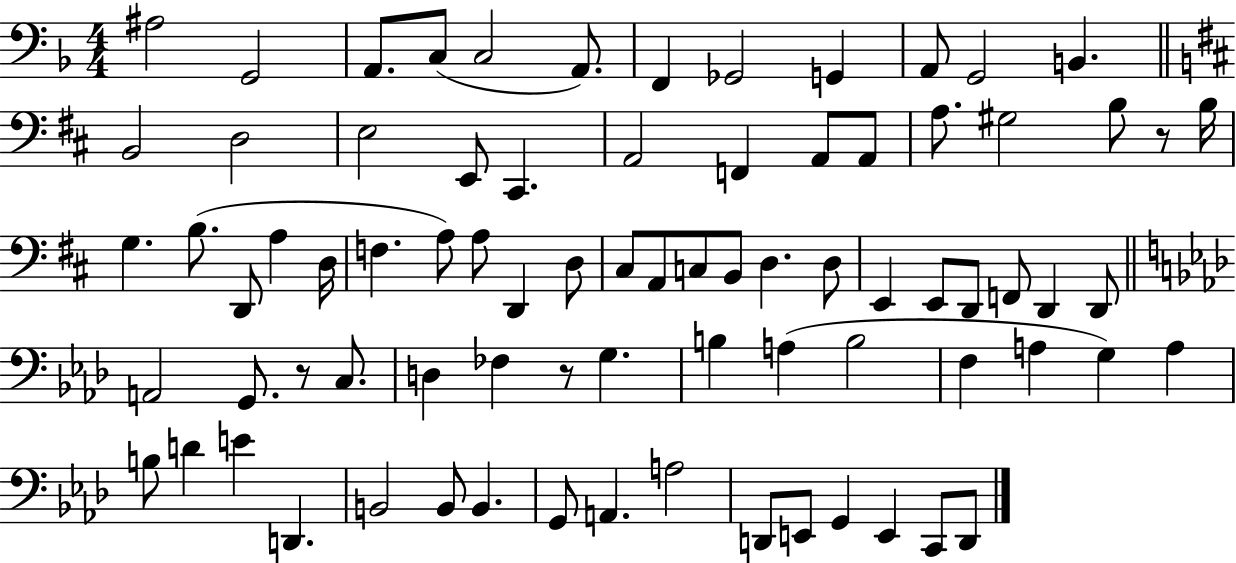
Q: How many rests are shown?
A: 3